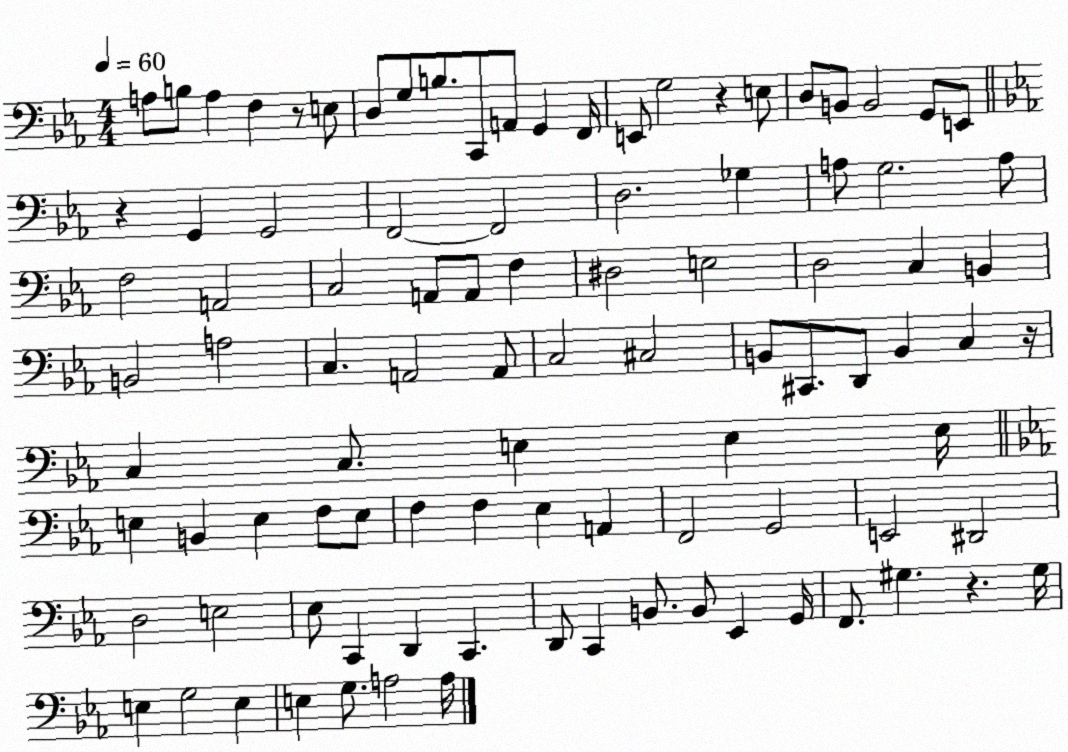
X:1
T:
M:4/4
L:1/8
Q:1/4=60
K:Eb clef=bass
=A, =B, =A,2 F,2 z =E, | D, G, =B,3/2 C,, =A,, G,,2 F,,/2 | =E,, G,4 z2 =E, | D, =B,, =B,,4 G,, =E,, ||
K:Eb clef=bass
z2 G,,2 G,,4 | F,,4- F,,4 | D,6 _G,2 | =A, G,6 =A, |
F,4 =A,,4 | C,4 =A,, =A,, F,2 | ^D,4 =E,4 | D,4 C,2 =B,,2 |
=B,,4 =A,4 | C,3 =A,,4 =A,, | C,4 ^C,4 | =B,, ^C,,3/2 D,, =B,,2 =C,2 z/2 |
C,2 C,3/2 =E,2 =E,2 =E,/2 ||
K:Eb clef=bass
=E,2 =B,,2 =E,2 F, =E, | F,2 F,2 E,2 =A,,2 | F,,4 G,,4 | =E,,4 ^D,,4 |
D,4 =E,4 | E, C,,2 D,,2 C,,3 | D,, C,,2 =B,,3/2 =B,, E,,2 G,,/2 | F,,3/2 ^G,3 z3 ^G,/2 |
=E,2 G,4 =E,2 | =E,2 G,3/2 =A,4 =A,/2 |]